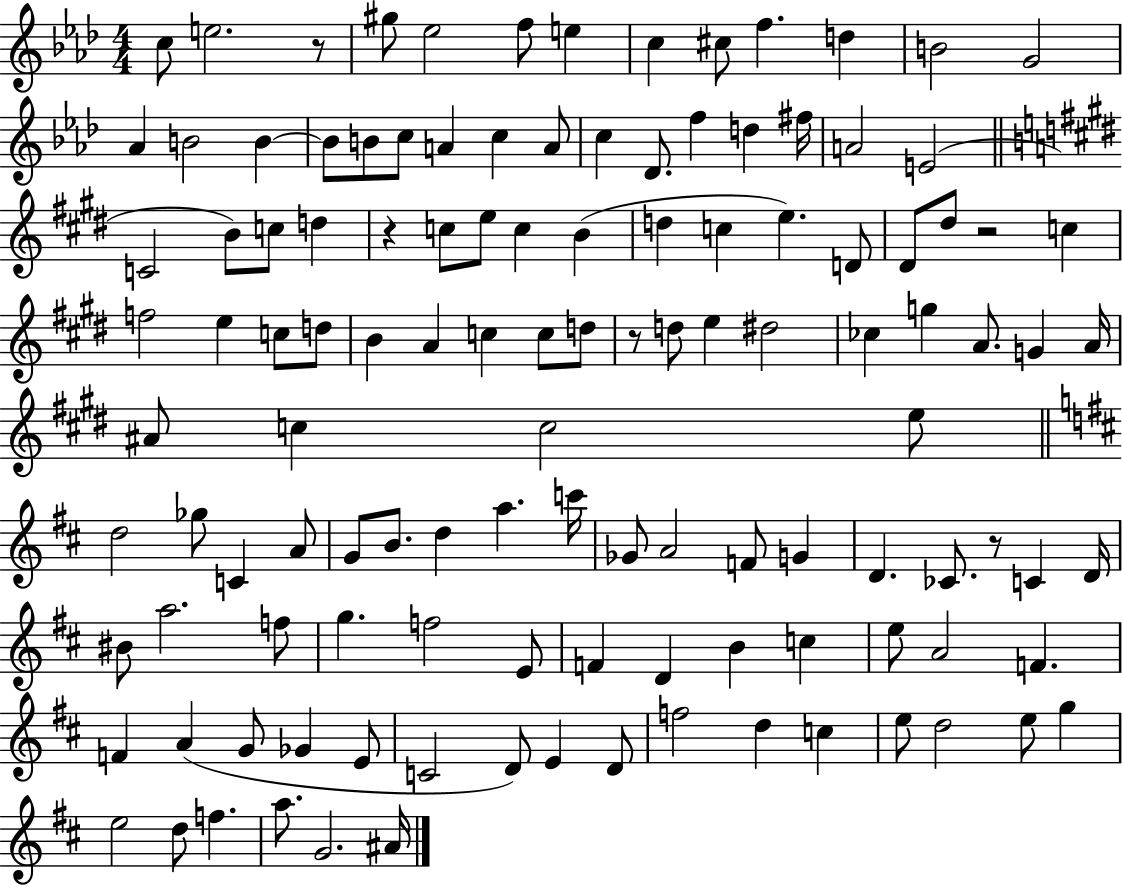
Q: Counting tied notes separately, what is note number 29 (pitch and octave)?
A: C4